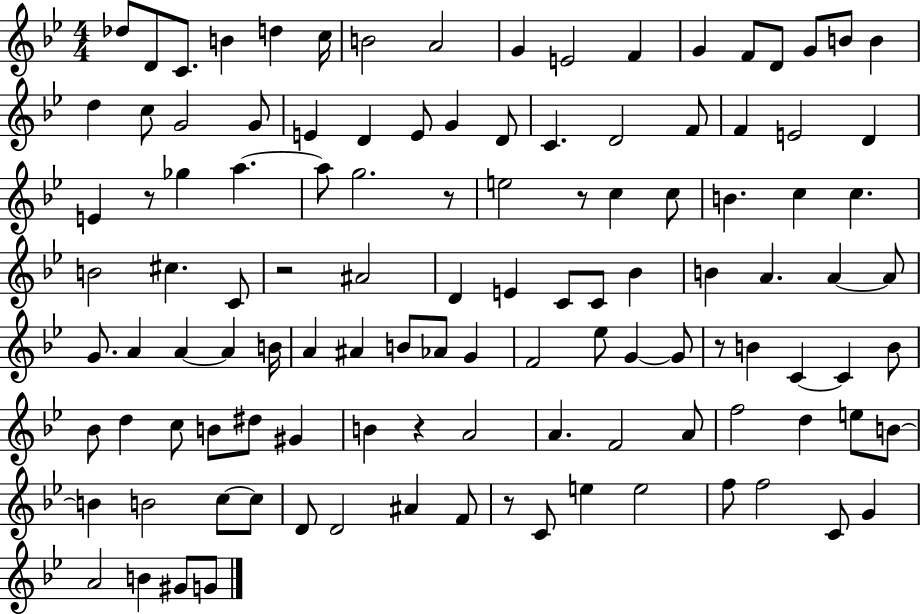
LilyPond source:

{
  \clef treble
  \numericTimeSignature
  \time 4/4
  \key bes \major
  des''8 d'8 c'8. b'4 d''4 c''16 | b'2 a'2 | g'4 e'2 f'4 | g'4 f'8 d'8 g'8 b'8 b'4 | \break d''4 c''8 g'2 g'8 | e'4 d'4 e'8 g'4 d'8 | c'4. d'2 f'8 | f'4 e'2 d'4 | \break e'4 r8 ges''4 a''4.~ | a''8 g''2. r8 | e''2 r8 c''4 c''8 | b'4. c''4 c''4. | \break b'2 cis''4. c'8 | r2 ais'2 | d'4 e'4 c'8 c'8 bes'4 | b'4 a'4. a'4~ a'8 | \break g'8. a'4 a'4~ a'4 b'16 | a'4 ais'4 b'8 aes'8 g'4 | f'2 ees''8 g'4~ g'8 | r8 b'4 c'4~ c'4 b'8 | \break bes'8 d''4 c''8 b'8 dis''8 gis'4 | b'4 r4 a'2 | a'4. f'2 a'8 | f''2 d''4 e''8 b'8~ | \break b'4 b'2 c''8~ c''8 | d'8 d'2 ais'4 f'8 | r8 c'8 e''4 e''2 | f''8 f''2 c'8 g'4 | \break a'2 b'4 gis'8 g'8 | \bar "|."
}